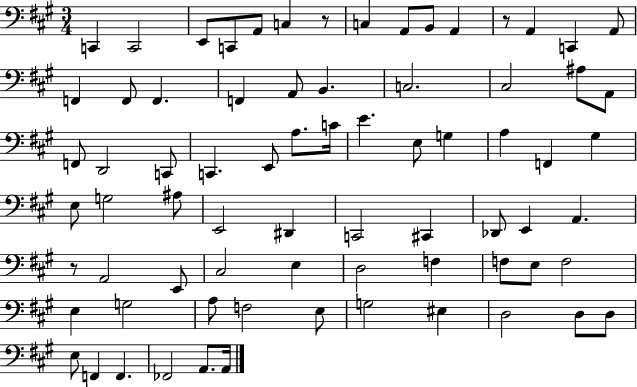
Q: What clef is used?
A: bass